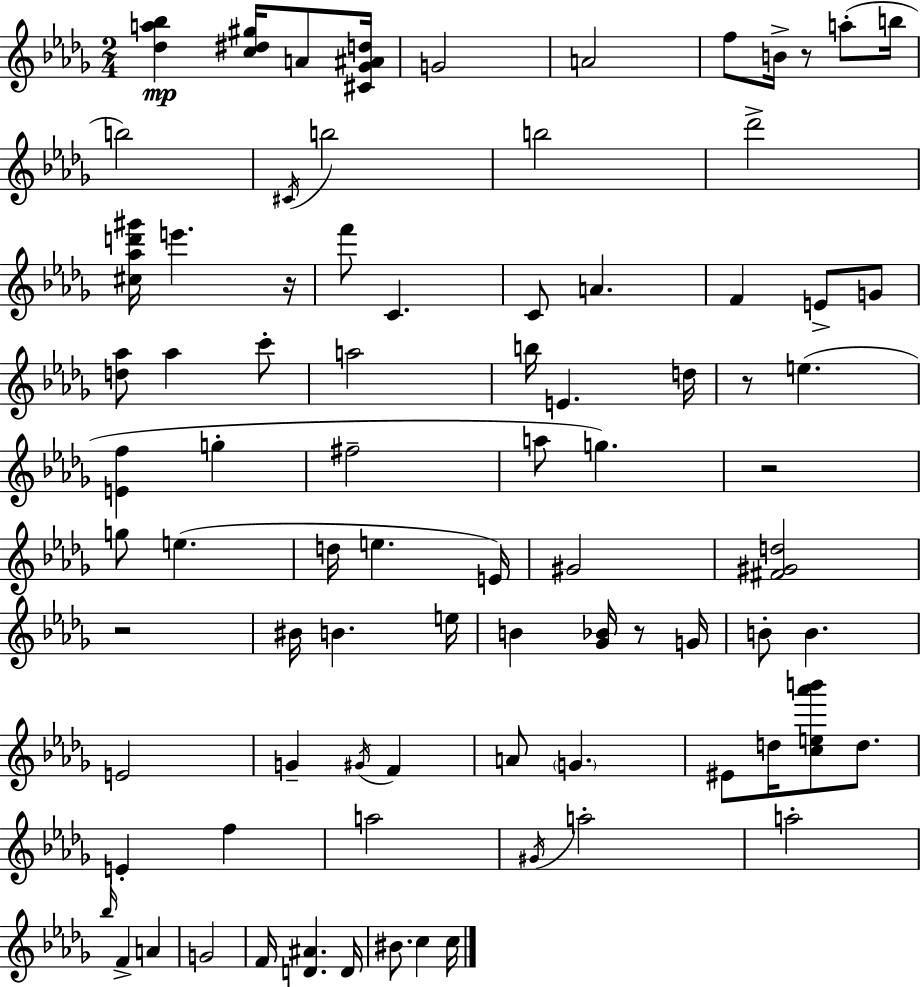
[Db5,A5,Bb5]/q [C5,D#5,G#5]/s A4/e [C#4,Gb4,A#4,D5]/s G4/h A4/h F5/e B4/s R/e A5/e B5/s B5/h {C#4/s} B5/h B5/h Db6/h [C#5,Ab5,D6,G#6]/s E6/q. R/s F6/e C4/q. C4/e A4/q. F4/q E4/e G4/e [D5,Ab5]/e Ab5/q C6/e A5/h B5/s E4/q. D5/s R/e E5/q. [E4,F5]/q G5/q F#5/h A5/e G5/q. R/h G5/e E5/q. D5/s E5/q. E4/s G#4/h [F#4,G#4,D5]/h R/h B#4/s B4/q. E5/s B4/q [Gb4,Bb4]/s R/e G4/s B4/e B4/q. E4/h G4/q {G#4/s} F4/q A4/e G4/q. E#4/e D5/s [C5,E5,Ab6,B6]/e D5/e. E4/q F5/q A5/h {G#4/s} A5/h A5/h {Bb5/s} F4/q A4/q G4/h F4/s [D4,A#4]/q. D4/s B#4/e. C5/q C5/s